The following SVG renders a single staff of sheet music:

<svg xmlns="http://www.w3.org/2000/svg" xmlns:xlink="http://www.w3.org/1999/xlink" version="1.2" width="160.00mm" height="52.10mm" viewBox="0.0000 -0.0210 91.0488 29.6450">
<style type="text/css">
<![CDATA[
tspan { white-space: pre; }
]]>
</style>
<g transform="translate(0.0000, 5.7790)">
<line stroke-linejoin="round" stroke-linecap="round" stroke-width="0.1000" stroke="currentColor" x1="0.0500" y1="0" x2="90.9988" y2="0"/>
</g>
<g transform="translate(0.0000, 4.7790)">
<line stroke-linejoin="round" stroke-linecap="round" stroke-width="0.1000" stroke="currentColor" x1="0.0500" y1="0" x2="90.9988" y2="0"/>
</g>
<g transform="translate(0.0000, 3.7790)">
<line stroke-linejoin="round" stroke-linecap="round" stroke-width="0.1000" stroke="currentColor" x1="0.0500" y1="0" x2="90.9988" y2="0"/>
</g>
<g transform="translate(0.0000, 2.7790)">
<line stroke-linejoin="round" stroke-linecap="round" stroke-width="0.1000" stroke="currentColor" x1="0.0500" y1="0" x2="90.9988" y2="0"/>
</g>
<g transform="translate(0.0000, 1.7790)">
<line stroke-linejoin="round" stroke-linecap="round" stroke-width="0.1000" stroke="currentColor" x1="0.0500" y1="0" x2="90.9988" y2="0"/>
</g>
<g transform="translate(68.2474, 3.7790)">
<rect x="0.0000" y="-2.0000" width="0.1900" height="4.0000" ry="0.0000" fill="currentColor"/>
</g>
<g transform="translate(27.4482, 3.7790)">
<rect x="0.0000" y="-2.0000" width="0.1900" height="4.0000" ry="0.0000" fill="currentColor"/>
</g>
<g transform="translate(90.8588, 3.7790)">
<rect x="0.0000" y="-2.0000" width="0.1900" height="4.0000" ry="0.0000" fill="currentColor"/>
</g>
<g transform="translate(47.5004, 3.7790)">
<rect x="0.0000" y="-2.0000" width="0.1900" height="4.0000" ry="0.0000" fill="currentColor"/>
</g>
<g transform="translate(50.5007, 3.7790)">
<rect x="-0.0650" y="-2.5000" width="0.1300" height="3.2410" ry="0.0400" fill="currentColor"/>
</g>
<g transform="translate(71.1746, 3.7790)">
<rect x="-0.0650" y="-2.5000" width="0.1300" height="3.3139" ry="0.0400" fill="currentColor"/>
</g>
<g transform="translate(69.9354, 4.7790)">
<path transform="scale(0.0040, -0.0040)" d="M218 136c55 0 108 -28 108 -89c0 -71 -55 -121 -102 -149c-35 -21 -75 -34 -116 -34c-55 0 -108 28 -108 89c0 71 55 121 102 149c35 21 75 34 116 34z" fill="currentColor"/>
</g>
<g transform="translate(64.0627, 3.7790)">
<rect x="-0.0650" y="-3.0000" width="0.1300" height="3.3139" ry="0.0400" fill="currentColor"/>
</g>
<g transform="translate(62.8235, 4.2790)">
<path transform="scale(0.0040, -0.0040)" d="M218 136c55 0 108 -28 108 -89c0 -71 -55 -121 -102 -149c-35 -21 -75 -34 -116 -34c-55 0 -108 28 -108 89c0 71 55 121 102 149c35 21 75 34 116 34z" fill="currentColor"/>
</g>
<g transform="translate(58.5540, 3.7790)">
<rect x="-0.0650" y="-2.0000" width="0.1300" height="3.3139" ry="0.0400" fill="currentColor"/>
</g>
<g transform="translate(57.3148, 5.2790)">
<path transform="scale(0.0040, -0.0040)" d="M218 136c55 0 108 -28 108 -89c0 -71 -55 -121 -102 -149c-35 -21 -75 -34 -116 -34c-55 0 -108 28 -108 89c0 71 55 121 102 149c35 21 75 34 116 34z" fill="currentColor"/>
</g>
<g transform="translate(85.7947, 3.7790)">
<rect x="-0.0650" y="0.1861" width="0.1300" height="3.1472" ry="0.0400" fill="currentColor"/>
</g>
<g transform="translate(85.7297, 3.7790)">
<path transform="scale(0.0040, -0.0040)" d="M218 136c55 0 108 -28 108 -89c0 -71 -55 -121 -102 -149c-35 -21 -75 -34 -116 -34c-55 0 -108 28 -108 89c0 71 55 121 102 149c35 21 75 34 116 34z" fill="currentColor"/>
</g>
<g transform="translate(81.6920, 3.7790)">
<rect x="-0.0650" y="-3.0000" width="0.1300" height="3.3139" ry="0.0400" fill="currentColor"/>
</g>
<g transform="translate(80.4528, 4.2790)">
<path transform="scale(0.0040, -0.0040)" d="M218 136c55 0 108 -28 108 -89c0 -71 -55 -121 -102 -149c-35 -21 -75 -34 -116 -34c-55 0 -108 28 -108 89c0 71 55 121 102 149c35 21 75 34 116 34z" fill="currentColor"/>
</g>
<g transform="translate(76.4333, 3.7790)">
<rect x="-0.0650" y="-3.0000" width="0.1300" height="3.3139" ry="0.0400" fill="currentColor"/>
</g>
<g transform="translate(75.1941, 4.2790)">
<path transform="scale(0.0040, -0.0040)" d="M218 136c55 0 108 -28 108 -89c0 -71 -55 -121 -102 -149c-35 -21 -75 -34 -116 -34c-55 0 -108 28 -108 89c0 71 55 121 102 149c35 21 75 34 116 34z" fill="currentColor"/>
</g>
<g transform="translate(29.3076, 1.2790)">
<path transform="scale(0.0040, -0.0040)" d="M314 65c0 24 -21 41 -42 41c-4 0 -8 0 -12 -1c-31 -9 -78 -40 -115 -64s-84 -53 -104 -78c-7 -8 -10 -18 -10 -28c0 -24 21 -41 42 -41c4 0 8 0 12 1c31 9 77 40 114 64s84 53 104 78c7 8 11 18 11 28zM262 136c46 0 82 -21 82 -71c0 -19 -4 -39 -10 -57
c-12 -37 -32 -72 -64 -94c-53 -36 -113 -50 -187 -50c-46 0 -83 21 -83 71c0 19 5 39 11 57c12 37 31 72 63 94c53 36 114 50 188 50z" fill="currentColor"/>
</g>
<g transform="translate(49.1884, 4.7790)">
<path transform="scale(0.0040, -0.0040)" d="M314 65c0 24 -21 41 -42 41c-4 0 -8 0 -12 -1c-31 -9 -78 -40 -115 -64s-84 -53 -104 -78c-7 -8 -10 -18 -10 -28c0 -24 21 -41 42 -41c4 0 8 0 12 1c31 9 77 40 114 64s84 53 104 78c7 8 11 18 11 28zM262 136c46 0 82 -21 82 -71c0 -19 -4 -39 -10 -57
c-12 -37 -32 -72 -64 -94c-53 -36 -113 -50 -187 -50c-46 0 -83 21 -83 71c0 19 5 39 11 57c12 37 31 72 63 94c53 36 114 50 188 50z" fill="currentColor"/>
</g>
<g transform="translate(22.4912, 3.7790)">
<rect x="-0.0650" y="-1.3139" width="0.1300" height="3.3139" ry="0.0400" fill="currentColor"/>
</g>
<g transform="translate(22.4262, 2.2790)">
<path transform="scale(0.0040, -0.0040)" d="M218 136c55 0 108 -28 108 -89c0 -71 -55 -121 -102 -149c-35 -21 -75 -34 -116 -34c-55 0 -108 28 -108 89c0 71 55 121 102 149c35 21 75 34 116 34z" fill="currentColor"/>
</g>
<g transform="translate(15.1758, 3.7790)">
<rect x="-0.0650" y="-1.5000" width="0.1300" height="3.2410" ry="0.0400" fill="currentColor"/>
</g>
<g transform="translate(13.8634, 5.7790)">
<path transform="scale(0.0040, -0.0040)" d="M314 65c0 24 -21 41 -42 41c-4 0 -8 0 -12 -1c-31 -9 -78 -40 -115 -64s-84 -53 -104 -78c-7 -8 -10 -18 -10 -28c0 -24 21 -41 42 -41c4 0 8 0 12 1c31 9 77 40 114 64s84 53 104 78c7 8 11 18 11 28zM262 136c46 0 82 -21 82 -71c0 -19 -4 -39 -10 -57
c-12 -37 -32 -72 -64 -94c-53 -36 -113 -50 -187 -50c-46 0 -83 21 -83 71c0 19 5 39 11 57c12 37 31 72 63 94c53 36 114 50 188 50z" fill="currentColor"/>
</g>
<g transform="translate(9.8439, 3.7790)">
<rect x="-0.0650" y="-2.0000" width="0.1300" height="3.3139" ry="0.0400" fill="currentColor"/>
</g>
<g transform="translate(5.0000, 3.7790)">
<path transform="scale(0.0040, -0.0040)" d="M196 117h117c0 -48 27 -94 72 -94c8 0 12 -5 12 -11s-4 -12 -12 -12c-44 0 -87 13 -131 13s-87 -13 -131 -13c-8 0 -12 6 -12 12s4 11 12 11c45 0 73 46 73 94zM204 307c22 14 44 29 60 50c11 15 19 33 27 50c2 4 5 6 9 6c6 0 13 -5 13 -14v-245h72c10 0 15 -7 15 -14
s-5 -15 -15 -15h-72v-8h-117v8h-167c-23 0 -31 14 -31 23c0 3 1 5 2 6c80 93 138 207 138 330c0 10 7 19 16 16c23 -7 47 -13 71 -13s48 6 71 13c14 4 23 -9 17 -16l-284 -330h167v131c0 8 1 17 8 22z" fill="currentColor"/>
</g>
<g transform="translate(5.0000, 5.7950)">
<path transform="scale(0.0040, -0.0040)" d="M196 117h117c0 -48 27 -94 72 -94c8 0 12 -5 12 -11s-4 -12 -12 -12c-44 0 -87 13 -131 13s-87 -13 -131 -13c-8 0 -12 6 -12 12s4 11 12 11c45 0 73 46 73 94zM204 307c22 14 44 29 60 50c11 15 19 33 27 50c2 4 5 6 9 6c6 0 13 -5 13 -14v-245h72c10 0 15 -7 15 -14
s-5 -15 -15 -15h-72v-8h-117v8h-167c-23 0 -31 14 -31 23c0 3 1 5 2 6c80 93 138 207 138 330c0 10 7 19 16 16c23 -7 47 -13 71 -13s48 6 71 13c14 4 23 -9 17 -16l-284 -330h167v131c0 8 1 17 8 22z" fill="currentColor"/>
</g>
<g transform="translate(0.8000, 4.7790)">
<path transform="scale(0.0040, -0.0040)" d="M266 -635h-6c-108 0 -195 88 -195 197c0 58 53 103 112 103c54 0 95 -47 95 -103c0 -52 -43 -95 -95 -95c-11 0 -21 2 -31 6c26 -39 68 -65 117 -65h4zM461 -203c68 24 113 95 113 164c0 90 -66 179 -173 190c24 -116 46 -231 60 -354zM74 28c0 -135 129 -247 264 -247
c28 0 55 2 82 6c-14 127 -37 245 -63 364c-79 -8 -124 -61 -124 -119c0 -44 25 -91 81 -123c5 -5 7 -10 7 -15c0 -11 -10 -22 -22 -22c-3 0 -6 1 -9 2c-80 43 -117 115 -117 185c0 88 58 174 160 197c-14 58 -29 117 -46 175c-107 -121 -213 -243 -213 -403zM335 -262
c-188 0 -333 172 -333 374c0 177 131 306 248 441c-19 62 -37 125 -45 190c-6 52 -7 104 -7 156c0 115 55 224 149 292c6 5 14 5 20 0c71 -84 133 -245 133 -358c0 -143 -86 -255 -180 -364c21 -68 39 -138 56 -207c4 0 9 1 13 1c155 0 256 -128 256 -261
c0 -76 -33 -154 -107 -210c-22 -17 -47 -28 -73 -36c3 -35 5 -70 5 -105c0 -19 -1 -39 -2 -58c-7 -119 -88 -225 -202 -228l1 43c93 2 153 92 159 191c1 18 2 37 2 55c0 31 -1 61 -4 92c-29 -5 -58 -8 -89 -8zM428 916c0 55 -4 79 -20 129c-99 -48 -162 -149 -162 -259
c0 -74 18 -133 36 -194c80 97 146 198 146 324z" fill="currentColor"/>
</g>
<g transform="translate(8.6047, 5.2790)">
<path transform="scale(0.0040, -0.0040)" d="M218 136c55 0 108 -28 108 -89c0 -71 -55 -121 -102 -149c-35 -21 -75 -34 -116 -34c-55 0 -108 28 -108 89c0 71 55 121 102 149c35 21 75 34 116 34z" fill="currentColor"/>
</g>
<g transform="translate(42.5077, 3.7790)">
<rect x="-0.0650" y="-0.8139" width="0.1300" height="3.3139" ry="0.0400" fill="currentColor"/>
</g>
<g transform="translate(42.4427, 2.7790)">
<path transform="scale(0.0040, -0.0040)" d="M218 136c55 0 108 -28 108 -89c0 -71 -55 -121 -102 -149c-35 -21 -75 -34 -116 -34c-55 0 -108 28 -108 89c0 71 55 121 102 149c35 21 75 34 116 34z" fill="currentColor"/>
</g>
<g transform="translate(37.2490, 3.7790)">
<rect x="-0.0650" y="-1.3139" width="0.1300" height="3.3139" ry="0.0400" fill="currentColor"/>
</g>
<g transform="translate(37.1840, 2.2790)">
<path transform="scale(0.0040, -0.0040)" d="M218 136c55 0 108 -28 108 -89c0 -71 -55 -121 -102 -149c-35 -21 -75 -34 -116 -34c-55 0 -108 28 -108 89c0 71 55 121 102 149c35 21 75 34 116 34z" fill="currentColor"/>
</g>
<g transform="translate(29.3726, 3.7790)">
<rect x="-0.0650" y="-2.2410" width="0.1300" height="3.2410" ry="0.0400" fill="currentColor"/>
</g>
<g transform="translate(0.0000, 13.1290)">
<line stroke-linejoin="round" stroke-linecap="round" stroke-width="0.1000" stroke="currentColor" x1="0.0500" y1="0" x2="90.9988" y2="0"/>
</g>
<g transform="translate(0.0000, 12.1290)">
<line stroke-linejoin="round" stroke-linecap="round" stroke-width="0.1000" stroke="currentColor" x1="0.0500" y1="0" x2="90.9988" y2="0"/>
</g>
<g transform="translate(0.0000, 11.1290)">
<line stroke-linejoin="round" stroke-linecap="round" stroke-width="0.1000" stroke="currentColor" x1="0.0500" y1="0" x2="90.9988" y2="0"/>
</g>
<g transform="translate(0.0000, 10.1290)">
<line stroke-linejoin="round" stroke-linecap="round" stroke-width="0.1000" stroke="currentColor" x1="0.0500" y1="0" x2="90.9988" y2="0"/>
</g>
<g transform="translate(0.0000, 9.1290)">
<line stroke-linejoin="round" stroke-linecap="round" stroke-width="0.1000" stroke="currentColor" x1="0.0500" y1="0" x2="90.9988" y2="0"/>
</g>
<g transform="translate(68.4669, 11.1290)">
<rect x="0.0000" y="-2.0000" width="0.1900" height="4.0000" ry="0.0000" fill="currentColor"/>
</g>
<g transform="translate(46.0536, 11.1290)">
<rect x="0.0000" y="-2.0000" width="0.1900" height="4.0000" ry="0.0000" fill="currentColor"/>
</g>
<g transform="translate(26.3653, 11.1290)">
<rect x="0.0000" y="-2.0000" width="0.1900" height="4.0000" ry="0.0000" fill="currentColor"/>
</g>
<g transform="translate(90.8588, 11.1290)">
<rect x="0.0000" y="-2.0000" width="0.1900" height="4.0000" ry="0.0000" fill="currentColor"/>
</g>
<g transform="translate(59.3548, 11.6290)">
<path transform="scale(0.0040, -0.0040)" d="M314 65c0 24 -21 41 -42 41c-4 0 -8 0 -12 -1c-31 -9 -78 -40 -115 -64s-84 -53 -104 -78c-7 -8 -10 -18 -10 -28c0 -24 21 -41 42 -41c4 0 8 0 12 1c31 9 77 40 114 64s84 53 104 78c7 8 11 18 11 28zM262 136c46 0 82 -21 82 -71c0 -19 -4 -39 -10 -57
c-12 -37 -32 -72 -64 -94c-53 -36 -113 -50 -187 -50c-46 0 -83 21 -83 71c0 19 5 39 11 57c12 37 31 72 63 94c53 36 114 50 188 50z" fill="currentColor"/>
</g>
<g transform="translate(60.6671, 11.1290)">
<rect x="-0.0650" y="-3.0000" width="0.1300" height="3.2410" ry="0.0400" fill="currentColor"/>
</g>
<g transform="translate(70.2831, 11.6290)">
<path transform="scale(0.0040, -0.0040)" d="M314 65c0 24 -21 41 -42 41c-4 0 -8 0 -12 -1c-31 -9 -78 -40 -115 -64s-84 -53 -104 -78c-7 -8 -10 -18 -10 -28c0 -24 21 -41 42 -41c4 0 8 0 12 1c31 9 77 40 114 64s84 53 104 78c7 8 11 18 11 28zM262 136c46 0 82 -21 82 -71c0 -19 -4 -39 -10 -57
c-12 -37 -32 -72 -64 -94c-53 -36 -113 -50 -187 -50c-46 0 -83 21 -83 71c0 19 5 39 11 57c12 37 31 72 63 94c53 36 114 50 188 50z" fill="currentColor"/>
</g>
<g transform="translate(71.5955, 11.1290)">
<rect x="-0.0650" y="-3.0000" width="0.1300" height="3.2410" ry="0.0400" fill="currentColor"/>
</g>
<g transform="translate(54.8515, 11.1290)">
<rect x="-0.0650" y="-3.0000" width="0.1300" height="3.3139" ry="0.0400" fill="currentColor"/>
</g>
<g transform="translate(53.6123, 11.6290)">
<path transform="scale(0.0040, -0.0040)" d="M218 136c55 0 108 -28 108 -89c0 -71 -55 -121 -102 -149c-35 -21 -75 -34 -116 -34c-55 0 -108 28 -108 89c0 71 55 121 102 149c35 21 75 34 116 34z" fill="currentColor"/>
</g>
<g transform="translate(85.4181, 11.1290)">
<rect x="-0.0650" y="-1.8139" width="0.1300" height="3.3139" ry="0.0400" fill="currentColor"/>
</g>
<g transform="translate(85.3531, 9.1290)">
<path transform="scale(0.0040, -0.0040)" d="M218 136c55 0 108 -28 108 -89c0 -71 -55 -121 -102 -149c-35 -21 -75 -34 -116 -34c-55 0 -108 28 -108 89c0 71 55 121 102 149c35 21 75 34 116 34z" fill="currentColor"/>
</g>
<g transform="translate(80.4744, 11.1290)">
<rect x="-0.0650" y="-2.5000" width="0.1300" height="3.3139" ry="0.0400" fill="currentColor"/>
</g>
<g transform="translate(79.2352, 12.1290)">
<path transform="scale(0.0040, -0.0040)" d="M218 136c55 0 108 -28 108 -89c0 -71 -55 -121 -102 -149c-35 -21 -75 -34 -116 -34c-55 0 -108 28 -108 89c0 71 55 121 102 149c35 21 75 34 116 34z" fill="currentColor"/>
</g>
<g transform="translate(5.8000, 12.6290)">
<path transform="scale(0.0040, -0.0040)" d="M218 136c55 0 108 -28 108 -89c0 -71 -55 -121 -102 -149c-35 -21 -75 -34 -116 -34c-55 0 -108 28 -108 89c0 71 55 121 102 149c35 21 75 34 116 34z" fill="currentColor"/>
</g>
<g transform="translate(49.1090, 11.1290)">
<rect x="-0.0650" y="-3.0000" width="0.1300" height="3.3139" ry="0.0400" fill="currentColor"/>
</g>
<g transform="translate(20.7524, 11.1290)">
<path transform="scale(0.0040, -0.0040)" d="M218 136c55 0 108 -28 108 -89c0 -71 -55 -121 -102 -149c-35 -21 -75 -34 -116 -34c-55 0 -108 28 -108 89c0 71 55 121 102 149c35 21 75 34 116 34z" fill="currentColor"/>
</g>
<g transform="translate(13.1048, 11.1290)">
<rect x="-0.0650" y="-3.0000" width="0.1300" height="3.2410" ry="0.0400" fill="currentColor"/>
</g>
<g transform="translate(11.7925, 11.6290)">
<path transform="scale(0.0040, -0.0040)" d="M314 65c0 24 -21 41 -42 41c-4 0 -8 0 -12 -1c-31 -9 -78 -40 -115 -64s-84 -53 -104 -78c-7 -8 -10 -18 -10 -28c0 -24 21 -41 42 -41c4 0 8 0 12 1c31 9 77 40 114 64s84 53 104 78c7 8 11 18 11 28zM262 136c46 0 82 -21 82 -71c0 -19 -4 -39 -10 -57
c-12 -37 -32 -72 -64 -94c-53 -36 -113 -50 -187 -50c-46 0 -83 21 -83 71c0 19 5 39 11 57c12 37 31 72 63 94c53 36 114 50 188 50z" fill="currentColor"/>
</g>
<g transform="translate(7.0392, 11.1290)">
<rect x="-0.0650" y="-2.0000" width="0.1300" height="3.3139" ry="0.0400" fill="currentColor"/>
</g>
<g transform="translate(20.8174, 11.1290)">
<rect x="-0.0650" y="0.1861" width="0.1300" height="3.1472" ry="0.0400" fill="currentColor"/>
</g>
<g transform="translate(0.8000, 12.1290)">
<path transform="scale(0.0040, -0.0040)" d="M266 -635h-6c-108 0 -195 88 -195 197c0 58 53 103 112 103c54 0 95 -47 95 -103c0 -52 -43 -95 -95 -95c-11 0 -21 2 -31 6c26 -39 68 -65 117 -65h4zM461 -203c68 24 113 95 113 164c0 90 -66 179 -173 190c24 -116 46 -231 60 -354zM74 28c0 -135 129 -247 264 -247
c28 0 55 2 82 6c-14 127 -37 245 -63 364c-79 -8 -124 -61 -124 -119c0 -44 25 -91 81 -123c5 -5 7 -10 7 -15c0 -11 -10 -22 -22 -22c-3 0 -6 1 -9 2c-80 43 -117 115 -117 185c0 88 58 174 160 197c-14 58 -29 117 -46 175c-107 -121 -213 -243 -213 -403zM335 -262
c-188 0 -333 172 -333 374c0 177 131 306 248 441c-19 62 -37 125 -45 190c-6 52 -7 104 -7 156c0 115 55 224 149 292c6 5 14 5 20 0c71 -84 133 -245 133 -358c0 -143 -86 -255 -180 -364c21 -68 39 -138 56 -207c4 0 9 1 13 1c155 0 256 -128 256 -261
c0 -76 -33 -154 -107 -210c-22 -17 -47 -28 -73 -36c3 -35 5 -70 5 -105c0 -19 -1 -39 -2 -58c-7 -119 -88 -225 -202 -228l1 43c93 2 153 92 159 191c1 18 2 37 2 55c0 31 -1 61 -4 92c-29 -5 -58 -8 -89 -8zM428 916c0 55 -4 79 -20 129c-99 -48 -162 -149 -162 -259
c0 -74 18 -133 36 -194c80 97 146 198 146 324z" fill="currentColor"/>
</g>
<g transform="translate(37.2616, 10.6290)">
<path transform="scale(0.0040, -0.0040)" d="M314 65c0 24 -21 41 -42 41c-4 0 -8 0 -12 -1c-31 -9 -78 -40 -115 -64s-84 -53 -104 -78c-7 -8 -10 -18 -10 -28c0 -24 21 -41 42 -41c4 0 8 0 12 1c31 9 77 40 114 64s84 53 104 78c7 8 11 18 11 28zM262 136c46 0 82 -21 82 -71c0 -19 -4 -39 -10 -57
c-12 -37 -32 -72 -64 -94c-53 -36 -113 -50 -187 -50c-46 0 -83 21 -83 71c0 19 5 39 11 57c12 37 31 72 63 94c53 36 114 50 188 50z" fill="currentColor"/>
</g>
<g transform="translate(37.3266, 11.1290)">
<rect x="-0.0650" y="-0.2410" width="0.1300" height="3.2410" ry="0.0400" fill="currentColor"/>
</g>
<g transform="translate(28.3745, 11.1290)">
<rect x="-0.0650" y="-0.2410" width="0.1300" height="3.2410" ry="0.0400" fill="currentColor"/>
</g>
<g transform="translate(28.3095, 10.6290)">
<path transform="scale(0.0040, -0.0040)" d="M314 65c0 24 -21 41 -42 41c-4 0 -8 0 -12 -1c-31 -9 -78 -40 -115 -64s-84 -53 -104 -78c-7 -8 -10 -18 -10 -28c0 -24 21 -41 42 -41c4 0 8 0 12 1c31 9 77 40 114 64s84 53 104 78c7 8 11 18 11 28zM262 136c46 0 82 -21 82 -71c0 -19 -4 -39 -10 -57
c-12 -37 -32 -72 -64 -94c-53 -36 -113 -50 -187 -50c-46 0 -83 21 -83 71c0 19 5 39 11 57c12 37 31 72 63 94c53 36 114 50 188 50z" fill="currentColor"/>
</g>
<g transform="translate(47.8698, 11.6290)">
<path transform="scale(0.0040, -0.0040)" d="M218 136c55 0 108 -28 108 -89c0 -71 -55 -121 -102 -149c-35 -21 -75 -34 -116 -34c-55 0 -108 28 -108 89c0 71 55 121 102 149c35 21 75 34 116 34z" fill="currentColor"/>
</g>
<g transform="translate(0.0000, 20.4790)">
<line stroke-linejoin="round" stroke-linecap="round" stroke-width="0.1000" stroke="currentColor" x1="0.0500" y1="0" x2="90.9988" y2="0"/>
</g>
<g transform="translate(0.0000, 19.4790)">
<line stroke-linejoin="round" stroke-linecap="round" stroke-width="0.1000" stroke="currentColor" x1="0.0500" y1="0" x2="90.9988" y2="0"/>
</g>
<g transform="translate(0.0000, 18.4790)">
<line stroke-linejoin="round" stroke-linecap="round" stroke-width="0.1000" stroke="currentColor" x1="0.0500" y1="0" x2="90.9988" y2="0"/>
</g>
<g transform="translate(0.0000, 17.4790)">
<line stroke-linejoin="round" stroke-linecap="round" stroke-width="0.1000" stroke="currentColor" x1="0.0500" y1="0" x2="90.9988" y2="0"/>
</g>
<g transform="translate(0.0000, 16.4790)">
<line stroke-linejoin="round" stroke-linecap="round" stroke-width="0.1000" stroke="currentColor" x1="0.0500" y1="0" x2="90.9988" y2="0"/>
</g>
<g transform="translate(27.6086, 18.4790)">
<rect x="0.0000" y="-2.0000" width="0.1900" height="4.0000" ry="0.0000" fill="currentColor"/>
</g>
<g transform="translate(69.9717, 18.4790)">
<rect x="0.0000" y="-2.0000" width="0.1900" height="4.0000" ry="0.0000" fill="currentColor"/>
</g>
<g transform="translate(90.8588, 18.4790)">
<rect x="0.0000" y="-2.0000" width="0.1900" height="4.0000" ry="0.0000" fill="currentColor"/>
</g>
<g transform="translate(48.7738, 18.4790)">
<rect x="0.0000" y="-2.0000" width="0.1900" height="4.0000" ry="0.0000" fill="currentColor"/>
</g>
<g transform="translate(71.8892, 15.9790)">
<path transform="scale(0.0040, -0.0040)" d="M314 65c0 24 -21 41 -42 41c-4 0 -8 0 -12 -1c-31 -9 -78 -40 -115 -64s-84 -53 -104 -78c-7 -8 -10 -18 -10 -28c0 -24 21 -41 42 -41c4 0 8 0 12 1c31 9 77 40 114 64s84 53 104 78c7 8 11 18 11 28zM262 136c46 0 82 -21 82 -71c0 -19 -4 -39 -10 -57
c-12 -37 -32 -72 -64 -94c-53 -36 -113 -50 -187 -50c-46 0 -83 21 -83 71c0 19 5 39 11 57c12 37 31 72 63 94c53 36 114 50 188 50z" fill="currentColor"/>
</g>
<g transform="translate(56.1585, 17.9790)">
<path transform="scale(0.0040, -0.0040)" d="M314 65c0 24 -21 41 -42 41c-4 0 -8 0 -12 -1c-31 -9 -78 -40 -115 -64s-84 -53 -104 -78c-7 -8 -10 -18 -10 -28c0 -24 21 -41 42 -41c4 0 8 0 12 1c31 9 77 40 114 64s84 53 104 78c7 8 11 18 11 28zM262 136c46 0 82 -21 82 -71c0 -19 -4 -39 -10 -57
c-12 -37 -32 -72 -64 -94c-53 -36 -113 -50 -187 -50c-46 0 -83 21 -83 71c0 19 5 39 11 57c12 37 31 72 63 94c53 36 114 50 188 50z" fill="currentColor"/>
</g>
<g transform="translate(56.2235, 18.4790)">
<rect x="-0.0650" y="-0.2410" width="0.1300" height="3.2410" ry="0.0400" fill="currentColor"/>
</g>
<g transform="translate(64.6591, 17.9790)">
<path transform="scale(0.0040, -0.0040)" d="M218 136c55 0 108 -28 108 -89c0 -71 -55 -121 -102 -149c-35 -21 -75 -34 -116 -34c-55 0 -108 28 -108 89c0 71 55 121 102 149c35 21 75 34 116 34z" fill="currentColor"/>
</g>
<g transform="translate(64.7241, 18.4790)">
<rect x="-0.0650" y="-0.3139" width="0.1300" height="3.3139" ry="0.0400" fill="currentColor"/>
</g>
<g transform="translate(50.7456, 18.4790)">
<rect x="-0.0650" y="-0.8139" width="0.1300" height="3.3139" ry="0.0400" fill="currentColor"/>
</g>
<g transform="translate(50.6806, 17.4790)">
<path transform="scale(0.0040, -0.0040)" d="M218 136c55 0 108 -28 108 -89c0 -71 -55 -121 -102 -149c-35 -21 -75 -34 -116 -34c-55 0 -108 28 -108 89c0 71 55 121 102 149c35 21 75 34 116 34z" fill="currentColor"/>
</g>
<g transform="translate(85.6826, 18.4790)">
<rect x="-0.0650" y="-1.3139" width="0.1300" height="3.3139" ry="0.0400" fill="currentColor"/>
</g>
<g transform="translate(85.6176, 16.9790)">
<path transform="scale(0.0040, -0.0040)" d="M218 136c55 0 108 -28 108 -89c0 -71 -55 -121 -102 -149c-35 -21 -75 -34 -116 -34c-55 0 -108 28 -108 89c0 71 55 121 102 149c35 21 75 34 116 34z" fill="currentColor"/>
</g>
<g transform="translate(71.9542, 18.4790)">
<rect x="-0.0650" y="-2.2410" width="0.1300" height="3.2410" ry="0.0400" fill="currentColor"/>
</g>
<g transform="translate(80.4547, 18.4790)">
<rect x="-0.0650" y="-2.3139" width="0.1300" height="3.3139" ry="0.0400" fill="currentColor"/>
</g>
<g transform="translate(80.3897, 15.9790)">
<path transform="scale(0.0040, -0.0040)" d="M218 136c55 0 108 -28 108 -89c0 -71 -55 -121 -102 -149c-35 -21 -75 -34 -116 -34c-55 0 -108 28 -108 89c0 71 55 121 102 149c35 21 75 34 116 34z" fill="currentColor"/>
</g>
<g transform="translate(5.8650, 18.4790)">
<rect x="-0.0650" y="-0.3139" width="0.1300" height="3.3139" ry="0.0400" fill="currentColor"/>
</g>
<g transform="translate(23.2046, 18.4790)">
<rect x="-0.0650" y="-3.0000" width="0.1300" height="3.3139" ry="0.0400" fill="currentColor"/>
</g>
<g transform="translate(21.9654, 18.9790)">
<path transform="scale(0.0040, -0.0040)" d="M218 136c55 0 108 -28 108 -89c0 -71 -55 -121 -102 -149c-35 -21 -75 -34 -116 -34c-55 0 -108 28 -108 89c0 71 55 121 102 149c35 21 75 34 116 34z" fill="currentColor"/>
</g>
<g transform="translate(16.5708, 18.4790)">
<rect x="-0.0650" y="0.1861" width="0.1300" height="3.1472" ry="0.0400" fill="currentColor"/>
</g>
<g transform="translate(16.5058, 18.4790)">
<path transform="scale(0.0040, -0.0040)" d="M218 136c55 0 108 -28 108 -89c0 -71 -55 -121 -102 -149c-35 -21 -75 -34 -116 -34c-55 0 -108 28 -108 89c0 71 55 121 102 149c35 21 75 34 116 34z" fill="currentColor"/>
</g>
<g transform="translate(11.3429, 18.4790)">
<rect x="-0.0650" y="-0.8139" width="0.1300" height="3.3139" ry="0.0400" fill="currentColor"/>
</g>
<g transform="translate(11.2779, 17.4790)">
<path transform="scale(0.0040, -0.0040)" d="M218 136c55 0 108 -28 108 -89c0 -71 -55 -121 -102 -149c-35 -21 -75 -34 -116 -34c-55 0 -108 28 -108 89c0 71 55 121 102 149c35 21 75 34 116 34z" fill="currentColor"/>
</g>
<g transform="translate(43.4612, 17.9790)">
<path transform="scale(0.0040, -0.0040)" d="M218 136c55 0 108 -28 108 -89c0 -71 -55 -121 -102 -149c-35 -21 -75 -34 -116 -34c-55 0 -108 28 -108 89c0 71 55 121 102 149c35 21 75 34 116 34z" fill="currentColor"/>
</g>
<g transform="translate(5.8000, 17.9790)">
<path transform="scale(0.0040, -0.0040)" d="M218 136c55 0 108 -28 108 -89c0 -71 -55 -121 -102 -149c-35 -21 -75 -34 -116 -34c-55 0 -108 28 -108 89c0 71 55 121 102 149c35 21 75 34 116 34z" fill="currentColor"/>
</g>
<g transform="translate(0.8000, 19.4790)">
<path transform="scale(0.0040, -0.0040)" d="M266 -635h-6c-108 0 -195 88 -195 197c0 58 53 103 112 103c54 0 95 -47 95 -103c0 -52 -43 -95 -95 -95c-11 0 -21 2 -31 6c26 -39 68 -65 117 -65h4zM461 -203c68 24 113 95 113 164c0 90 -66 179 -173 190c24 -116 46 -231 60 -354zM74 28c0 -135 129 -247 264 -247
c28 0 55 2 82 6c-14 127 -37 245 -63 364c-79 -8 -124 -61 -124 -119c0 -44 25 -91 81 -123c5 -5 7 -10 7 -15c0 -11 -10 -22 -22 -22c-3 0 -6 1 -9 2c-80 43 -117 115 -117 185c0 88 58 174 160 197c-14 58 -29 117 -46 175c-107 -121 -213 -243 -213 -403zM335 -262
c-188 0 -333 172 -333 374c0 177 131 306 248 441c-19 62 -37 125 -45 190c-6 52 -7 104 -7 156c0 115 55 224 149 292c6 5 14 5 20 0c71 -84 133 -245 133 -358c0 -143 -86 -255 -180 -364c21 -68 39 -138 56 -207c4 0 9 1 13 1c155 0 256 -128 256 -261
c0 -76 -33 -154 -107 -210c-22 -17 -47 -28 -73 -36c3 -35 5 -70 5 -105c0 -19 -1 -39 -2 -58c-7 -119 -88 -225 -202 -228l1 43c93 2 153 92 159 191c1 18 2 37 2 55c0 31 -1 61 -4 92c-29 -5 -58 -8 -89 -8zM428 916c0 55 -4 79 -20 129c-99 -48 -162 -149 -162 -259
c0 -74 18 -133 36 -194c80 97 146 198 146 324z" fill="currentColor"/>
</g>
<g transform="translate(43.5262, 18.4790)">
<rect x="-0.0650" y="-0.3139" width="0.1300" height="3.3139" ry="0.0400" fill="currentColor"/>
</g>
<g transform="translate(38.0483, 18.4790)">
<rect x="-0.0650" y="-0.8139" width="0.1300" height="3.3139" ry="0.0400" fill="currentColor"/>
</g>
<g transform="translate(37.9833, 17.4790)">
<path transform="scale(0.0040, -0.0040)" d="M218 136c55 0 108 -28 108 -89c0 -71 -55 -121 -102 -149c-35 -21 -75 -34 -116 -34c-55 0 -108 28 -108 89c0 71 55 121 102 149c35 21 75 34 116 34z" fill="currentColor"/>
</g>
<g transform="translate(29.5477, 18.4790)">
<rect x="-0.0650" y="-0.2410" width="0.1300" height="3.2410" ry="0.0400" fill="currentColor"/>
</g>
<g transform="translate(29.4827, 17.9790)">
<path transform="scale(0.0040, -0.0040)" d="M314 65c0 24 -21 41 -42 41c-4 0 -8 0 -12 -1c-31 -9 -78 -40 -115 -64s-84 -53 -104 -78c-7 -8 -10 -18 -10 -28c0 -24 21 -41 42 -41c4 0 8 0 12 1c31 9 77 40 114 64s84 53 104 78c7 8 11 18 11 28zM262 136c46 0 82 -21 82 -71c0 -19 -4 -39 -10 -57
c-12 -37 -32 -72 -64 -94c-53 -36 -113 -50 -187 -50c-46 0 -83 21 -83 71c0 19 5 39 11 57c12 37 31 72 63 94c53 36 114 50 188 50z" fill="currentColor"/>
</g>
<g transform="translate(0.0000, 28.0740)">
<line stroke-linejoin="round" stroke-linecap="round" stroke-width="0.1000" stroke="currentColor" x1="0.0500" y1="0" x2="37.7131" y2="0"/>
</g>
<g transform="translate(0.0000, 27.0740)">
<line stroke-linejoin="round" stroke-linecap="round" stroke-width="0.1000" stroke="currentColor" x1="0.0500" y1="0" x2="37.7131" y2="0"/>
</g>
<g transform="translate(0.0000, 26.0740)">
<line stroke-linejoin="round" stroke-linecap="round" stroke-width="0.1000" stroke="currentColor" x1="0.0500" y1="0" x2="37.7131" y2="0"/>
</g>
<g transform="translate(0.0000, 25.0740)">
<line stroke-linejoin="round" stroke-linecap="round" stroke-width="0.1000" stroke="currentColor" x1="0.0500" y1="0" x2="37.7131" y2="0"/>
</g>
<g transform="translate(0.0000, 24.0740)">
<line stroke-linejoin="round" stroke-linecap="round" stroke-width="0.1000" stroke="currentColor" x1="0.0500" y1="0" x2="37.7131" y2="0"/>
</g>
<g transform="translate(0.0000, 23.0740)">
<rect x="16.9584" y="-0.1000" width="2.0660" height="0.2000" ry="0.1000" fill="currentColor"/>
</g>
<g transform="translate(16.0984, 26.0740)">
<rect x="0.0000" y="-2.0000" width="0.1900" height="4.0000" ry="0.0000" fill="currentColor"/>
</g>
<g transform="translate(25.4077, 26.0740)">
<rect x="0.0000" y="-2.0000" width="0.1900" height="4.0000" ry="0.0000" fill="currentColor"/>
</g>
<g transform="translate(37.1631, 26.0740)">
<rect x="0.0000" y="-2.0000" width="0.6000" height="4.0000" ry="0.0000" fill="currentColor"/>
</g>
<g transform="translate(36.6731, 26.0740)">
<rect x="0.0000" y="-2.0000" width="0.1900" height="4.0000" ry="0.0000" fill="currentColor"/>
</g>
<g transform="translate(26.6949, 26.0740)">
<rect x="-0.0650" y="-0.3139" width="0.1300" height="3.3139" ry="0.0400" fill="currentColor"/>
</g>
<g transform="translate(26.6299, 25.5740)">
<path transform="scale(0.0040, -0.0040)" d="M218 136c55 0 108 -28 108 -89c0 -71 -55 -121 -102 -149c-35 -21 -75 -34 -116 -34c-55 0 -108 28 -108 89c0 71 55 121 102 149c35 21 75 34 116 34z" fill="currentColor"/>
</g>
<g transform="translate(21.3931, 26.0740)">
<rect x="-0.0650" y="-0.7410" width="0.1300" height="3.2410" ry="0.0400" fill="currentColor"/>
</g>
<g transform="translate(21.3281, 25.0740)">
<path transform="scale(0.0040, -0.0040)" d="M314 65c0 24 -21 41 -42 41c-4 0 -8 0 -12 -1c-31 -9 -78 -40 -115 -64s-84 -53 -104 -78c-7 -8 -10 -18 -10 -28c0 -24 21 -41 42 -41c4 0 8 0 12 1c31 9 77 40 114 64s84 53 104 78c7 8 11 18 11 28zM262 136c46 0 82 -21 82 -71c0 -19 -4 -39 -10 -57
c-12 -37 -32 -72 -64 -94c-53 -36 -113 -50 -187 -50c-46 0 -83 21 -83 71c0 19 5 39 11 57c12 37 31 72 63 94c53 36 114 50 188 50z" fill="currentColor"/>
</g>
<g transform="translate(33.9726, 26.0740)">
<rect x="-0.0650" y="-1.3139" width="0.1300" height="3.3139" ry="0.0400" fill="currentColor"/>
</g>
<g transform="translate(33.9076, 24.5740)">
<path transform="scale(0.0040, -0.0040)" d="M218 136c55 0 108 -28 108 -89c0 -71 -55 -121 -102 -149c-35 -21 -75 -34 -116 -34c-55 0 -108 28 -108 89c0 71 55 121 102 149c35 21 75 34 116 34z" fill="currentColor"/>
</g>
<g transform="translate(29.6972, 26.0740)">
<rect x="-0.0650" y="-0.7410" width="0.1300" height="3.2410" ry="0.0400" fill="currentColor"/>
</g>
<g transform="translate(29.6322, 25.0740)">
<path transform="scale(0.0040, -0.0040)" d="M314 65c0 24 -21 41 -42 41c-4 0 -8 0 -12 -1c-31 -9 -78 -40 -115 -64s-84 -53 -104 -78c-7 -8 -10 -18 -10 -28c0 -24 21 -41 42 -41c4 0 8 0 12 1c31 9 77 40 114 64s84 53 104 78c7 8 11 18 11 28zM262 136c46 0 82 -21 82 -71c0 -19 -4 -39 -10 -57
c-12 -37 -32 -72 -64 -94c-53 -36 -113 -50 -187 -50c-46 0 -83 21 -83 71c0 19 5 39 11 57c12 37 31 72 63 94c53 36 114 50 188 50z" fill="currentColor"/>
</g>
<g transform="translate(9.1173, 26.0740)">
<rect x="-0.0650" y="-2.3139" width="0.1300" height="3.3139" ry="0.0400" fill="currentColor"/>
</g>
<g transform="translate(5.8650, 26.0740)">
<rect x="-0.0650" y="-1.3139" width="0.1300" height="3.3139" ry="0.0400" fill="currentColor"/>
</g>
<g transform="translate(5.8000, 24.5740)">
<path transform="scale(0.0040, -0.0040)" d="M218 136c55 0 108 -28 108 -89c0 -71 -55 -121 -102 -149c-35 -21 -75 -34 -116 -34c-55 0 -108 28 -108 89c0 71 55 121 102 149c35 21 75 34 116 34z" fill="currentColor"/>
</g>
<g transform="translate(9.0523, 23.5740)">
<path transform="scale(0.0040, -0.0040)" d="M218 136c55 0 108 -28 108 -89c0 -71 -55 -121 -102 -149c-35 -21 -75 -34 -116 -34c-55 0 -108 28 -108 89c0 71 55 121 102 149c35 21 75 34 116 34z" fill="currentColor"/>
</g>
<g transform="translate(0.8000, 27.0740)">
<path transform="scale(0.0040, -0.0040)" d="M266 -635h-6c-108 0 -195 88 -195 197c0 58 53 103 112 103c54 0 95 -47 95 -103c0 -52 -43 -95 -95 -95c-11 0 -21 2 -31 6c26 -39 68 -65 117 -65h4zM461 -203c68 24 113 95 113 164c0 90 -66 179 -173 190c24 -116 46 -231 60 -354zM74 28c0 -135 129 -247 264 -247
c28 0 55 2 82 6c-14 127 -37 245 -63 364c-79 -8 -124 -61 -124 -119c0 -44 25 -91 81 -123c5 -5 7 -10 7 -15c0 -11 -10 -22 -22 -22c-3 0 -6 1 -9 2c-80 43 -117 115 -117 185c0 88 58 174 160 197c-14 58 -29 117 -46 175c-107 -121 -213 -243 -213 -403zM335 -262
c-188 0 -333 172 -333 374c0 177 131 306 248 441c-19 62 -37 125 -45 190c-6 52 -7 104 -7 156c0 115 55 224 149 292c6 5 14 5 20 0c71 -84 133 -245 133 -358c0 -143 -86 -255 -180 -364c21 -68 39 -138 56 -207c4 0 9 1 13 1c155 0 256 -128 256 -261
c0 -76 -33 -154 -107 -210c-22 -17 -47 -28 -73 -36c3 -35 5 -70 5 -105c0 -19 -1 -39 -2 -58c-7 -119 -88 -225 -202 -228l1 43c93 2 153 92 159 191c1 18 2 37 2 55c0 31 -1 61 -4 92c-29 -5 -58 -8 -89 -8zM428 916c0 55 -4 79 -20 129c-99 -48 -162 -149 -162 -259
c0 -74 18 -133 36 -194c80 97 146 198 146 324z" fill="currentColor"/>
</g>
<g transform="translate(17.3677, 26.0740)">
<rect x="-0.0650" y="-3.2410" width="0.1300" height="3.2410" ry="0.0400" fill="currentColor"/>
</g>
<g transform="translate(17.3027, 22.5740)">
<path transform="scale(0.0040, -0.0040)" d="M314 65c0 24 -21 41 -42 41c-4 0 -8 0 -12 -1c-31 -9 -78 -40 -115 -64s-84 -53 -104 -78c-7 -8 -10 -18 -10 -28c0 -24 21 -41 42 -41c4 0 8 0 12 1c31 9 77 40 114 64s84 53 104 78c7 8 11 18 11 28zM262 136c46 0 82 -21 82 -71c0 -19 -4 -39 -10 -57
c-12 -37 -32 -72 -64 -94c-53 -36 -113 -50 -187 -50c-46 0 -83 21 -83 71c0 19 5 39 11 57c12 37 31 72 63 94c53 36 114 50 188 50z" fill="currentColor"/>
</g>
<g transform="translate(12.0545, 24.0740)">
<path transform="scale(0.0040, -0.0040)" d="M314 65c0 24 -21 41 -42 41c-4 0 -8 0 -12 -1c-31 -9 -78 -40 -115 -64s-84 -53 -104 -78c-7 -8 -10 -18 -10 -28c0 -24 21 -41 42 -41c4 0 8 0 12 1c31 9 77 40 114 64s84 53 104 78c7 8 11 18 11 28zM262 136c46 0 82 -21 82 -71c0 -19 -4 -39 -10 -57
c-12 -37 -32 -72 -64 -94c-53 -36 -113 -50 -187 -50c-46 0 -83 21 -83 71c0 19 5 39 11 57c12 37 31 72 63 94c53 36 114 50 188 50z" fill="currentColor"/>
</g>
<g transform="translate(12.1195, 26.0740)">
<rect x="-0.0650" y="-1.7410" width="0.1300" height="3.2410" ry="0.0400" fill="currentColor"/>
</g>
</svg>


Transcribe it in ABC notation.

X:1
T:
M:4/4
L:1/8
K:C
F2 E4 e2 | g4 e2 d2 | G4 F2 A2 | G2 A2 A2 B2 |
F2 A4 B2 | c4 c4 | A2 A2 A4 | A4 G2 f2 |
c2 d2 B2 A2 | c4 d2 c2 | d2 c4 c2 | g4 g2 e2 |
e2 g2 f4 | b4 d4 | c2 d4 e2 |]